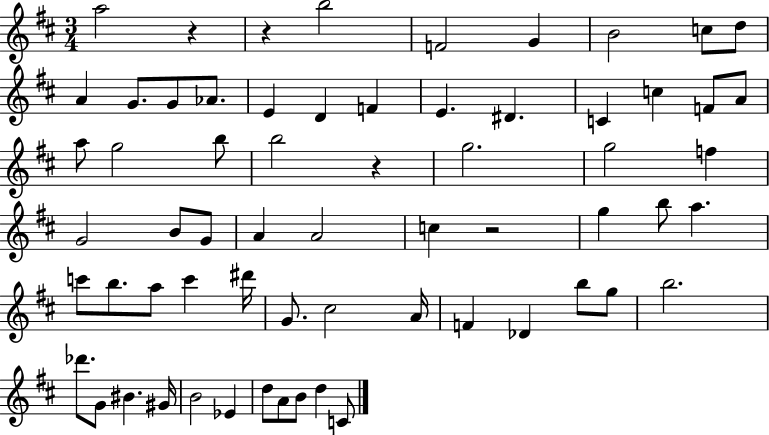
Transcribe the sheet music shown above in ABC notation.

X:1
T:
M:3/4
L:1/8
K:D
a4 z2 | z2 b4 | =F4 G2 | B4 =c d |
A2 G3/2 G _A3/2 | E2 D2 =F2 | E3 ^D3 | =C2 =c2 =F A |
a g4 b | b4 z2 | g6 | g4 =f2 |
G4 B G | A2 A4 | =c2 z4 | g2 b a3 |
=c' b3/2 a =c'2 ^d'/2 | G3/2 c4 A/2 | =F2 _D2 b g | b6 |
_d'3/2 G ^B3 ^G/2 | B4 _E2 | d A B d2 =C |]